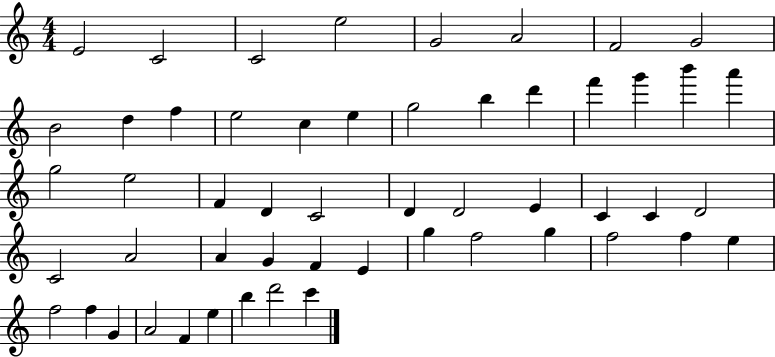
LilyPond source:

{
  \clef treble
  \numericTimeSignature
  \time 4/4
  \key c \major
  e'2 c'2 | c'2 e''2 | g'2 a'2 | f'2 g'2 | \break b'2 d''4 f''4 | e''2 c''4 e''4 | g''2 b''4 d'''4 | f'''4 g'''4 b'''4 a'''4 | \break g''2 e''2 | f'4 d'4 c'2 | d'4 d'2 e'4 | c'4 c'4 d'2 | \break c'2 a'2 | a'4 g'4 f'4 e'4 | g''4 f''2 g''4 | f''2 f''4 e''4 | \break f''2 f''4 g'4 | a'2 f'4 e''4 | b''4 d'''2 c'''4 | \bar "|."
}